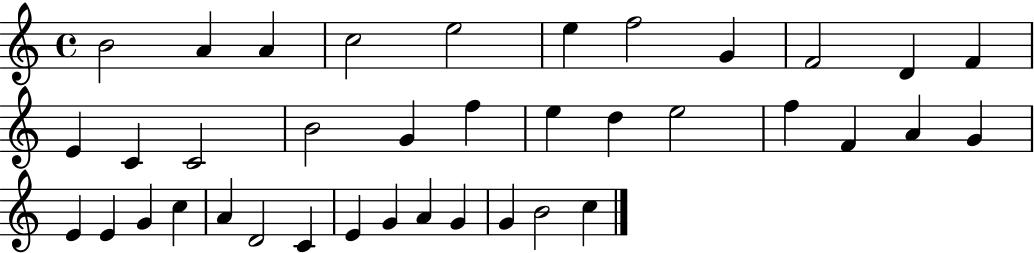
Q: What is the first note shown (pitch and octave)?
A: B4